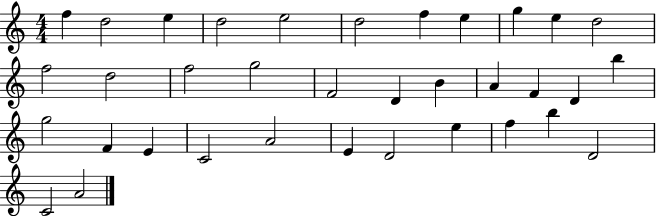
F5/q D5/h E5/q D5/h E5/h D5/h F5/q E5/q G5/q E5/q D5/h F5/h D5/h F5/h G5/h F4/h D4/q B4/q A4/q F4/q D4/q B5/q G5/h F4/q E4/q C4/h A4/h E4/q D4/h E5/q F5/q B5/q D4/h C4/h A4/h